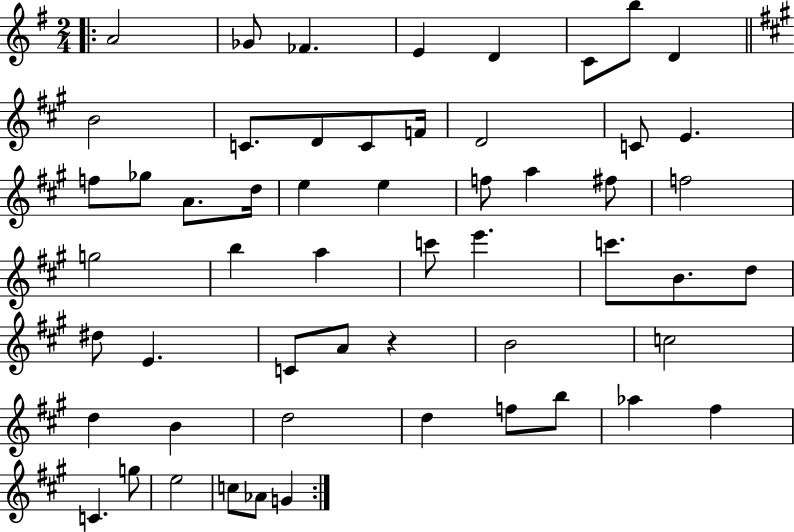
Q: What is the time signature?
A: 2/4